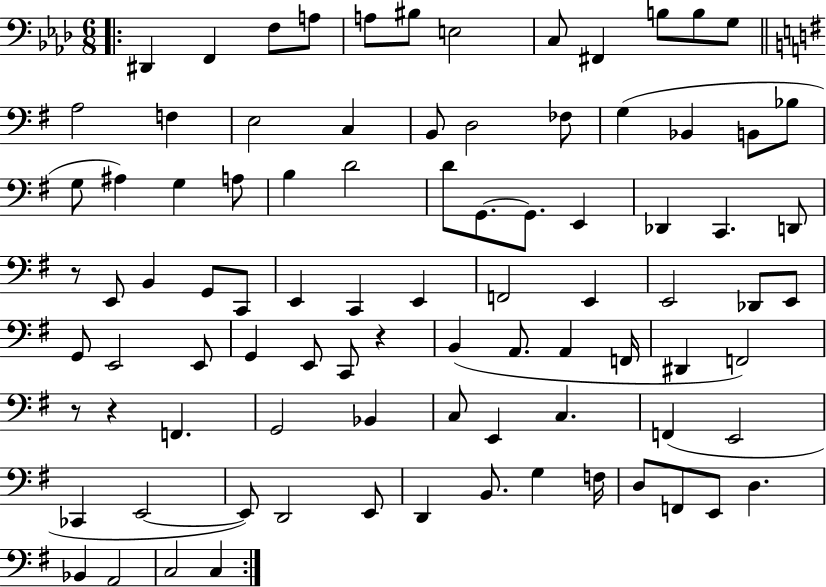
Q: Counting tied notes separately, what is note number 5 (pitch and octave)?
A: A3